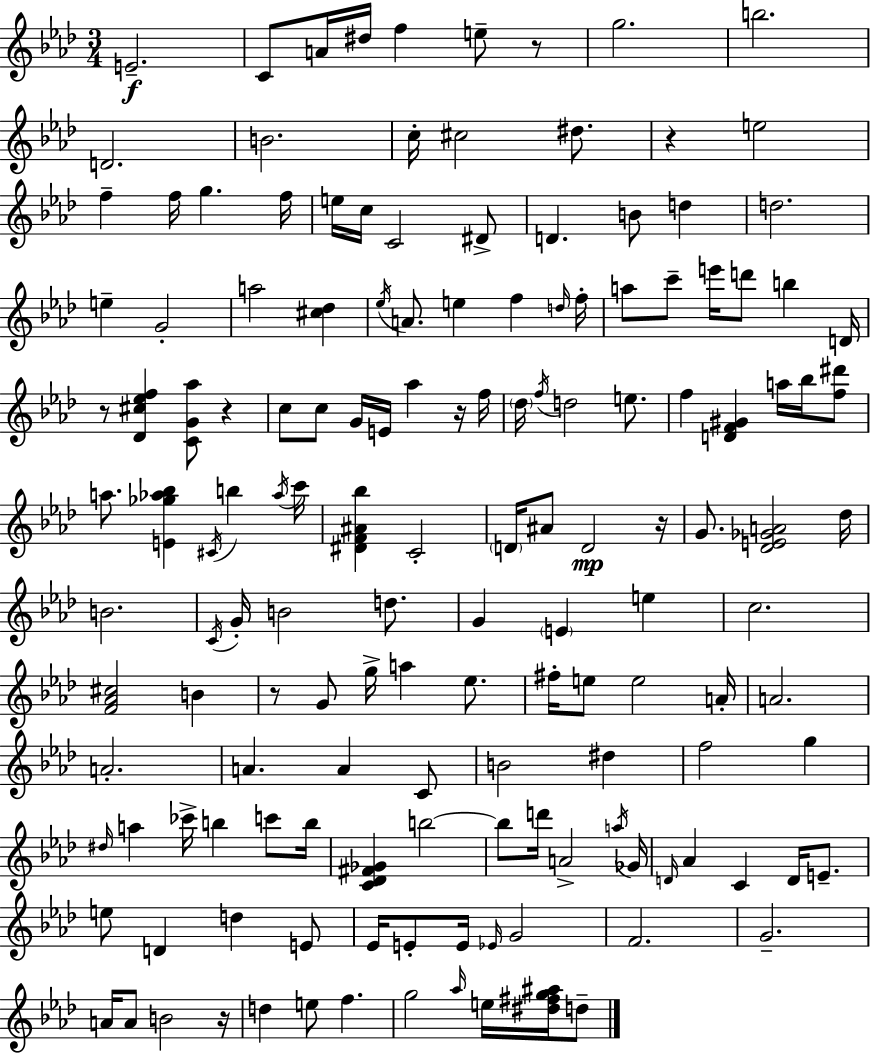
X:1
T:
M:3/4
L:1/8
K:Fm
!f!!tenuto!=E6 | C =A/2 ^d/2 f2 !tenuto!=e z | g6 | =b6 |
=D6 | =B6 | .c/2 ^c4 ^d3/2 | z2 =e4 |
!tenuto!f2 f/2 g3 f/2 | =e/2 c/2 C4 !accent!^D | =D3 =B =d2 | =d6 |
!tenuto!=e2 .G4 | =a4 [^cd]2 | {/e/2} =A3/2 =e2 f2 {=d/2} .f/2 | =a !tenuto!c' =e'/2 =d' =b2 =D/2 |
z [D^cef]2 [=CGa] z2 | c c G/2 =E/2 a2 z/2 f/2 | d/2 {/f/2} =d4 =e3/2 | f2 [=DF^G]2 =a/2 b/2 [f^d'] |
=a3/2 [=E_g_ab]2 {/^C/2} =b2 {/_a/2} =c'/2 | [^DF^Ab]2 .C4 | =D/2 ^A !mp!=D4 z/2 | G3/2 [D=E_G=A]4 d/2 |
=B6 | {/C/2} .G/2 =B4 =d3/2 | G2 =E2 =e2 | c6 |
[FA^c]4 =B2 | z G !accent!g/2 =a2 e3/2 | .^f/2 =e =e4 .=A/2 | =A6 |
.=A6 | =A3 =A2 C | =B4 ^d2 | f4 g2 |
{^d/2} =a2 !accent!_c'/2 =b2 =c' =b/2 | [CD^F_G]2 =b4- | =b =d'/2 !accent!=A4 {/=a/2} _G/2 | {=D/2} A2 C2 =D/2 !tenuto!=E3/2 |
=e =D2 =d2 =E | E/2 .=E =E/2 {_E/2} G4 | F6 | !tenuto!G6 |
=A/2 =A =B4 z/2 | =d2 =e f3 | g4 {a/2} =e/2 [^d^fg^a]/2 !tenuto!=d |]